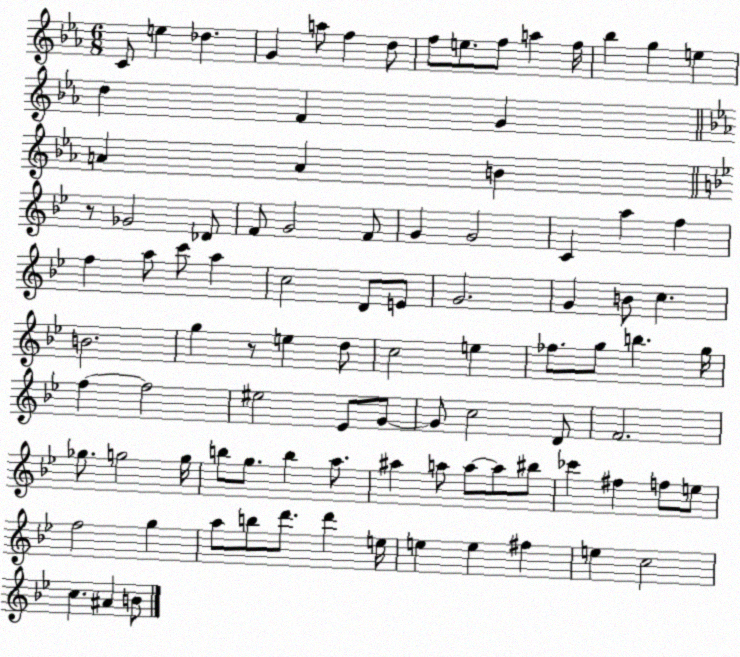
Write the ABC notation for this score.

X:1
T:
M:6/8
L:1/8
K:Eb
C =e2 _d3 | G2 =a f2 d | f =e3/2 f =a2 f/2 | b2 g2 =e2 |
d2 F2 G2 ||
K:Cm
=A2 =A2 =B2 ||
K:Gm
z _G4 _D | F G4 F | G2 G4 | C2 a2 f2 |
f2 a c' a2 | c4 D =E | G6 | G2 =B c3 |
=B6 | g2 z =e2 d | c4 =e2 | _f3/2 g =b3 g/2 |
f2- f4 | ^e4 _E G- | G c4 D | F6 |
_g3/2 =g4 =g/2 | =b g3/2 =b2 a3/2 | ^a2 =a =a- =a ^b | _c'2 ^f2 =f =e |
f4 g2 | a =b d'3/2 d'2 =e/2 | =e2 =e2 ^f2 | =e2 c4 |
c3 ^A2 =B |]